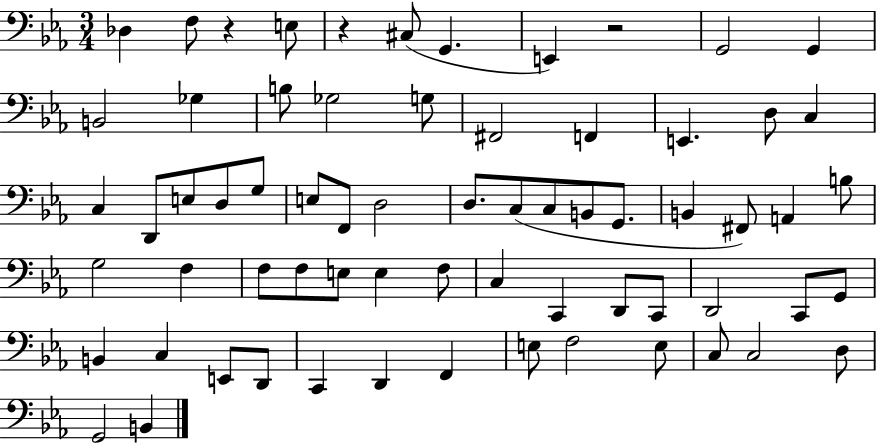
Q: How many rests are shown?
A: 3